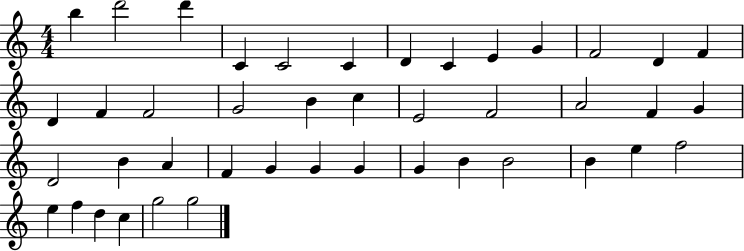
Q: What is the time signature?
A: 4/4